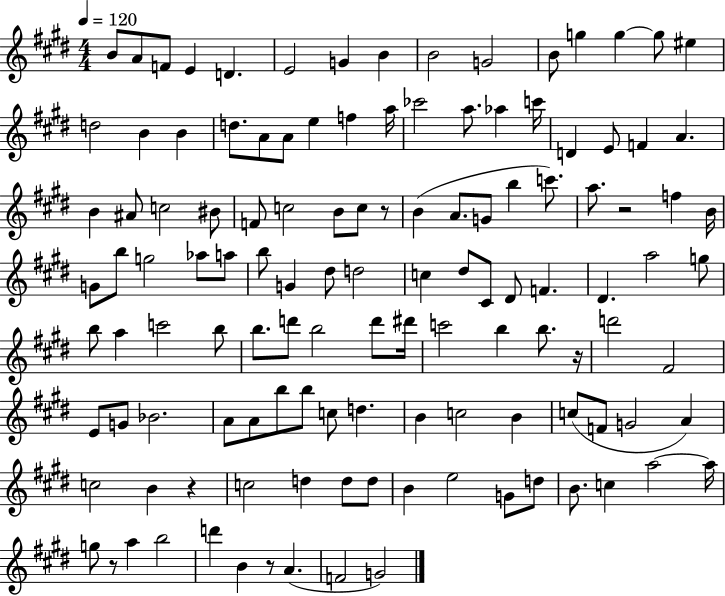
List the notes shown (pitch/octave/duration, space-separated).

B4/e A4/e F4/e E4/q D4/q. E4/h G4/q B4/q B4/h G4/h B4/e G5/q G5/q G5/e E#5/q D5/h B4/q B4/q D5/e. A4/e A4/e E5/q F5/q A5/s Cb6/h A5/e. Ab5/q C6/s D4/q E4/e F4/q A4/q. B4/q A#4/e C5/h B#4/e F4/e C5/h B4/e C5/e R/e B4/q A4/e. G4/e B5/q C6/e. A5/e. R/h F5/q B4/s G4/e B5/e G5/h Ab5/e A5/e B5/e G4/q D#5/e D5/h C5/q D#5/e C#4/e D#4/e F4/q. D#4/q. A5/h G5/e B5/e A5/q C6/h B5/e B5/e. D6/e B5/h D6/e D#6/s C6/h B5/q B5/e. R/s D6/h F#4/h E4/e G4/e Bb4/h. A4/e A4/e B5/e B5/e C5/e D5/q. B4/q C5/h B4/q C5/e F4/e G4/h A4/q C5/h B4/q R/q C5/h D5/q D5/e D5/e B4/q E5/h G4/e D5/e B4/e. C5/q A5/h A5/s G5/e R/e A5/q B5/h D6/q B4/q R/e A4/q. F4/h G4/h